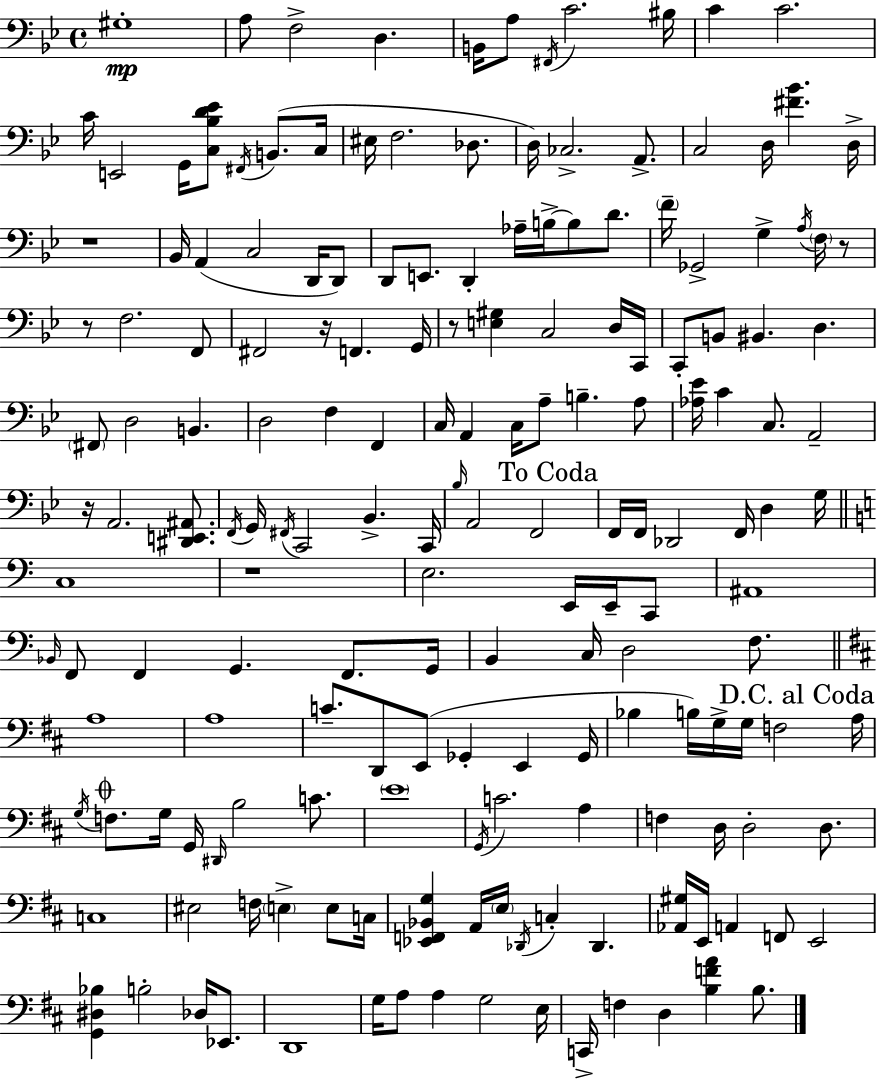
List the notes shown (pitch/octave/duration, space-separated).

G#3/w A3/e F3/h D3/q. B2/s A3/e {F#2/s} C4/h. B#3/s C4/q C4/h. C4/s E2/h G2/s [C3,Bb3,D4,Eb4]/e {F#2/s} B2/e. C3/s E#3/s F3/h. Db3/e. D3/s Cb3/h. A2/e. C3/h D3/s [F#4,Bb4]/q. D3/s R/w Bb2/s A2/q C3/h D2/s D2/e D2/e E2/e. D2/q Ab3/s B3/s B3/e D4/e. F4/s Gb2/h G3/q {A3/s} F3/s R/e R/e F3/h. F2/e F#2/h R/s F2/q. G2/s R/e [E3,G#3]/q C3/h D3/s C2/s C2/e B2/e B#2/q. D3/q. F#2/e D3/h B2/q. D3/h F3/q F2/q C3/s A2/q C3/s A3/e B3/q. A3/e [Ab3,Eb4]/s C4/q C3/e. A2/h R/s A2/h. [D#2,E2,A#2]/e. {F2/s} G2/s {F#2/s} C2/h Bb2/q. C2/s {Bb3/s} A2/h F2/h F2/s F2/s Db2/h F2/s D3/q G3/s C3/w R/w E3/h. E2/s E2/s C2/e A#2/w {Bb2/s} F2/e F2/q G2/q. F2/e. G2/s B2/q C3/s D3/h F3/e. A3/w A3/w C4/e. D2/e E2/e Gb2/q E2/q Gb2/s Bb3/q B3/s G3/s G3/s F3/h A3/s {G3/s} F3/e. G3/s G2/s {D#2/s} B3/h C4/e. E4/w {G2/s} C4/h. A3/q F3/q D3/s D3/h D3/e. C3/w E#3/h F3/s E3/q E3/e C3/s [Eb2,F2,Bb2,G3]/q A2/s E3/s {Db2/s} C3/q Db2/q. [Ab2,G#3]/s E2/s A2/q F2/e E2/h [G2,D#3,Bb3]/q B3/h Db3/s Eb2/e. D2/w G3/s A3/e A3/q G3/h E3/s C2/s F3/q D3/q [B3,F4,A4]/q B3/e.